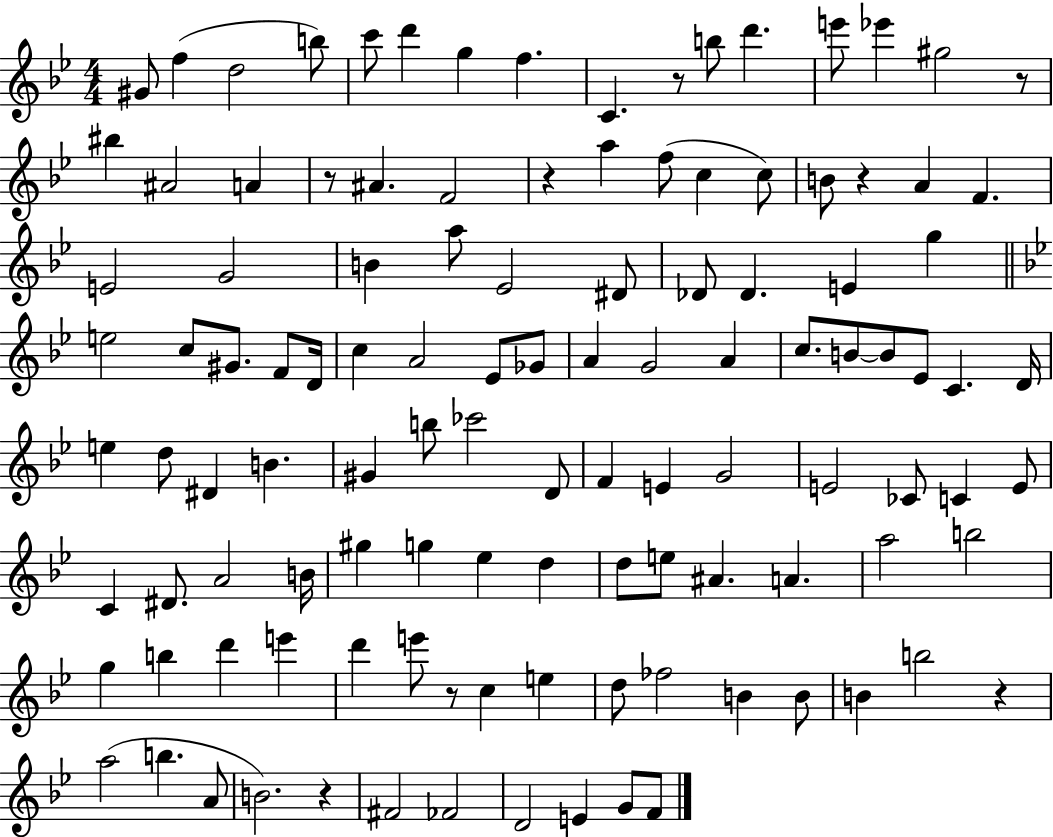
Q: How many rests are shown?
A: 8